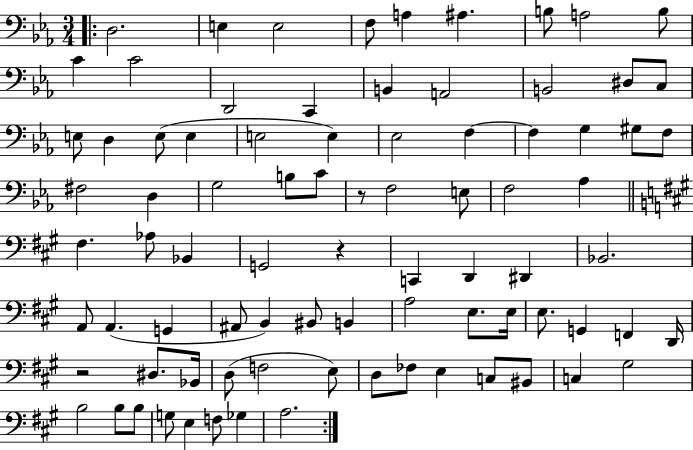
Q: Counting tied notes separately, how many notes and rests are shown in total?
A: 84